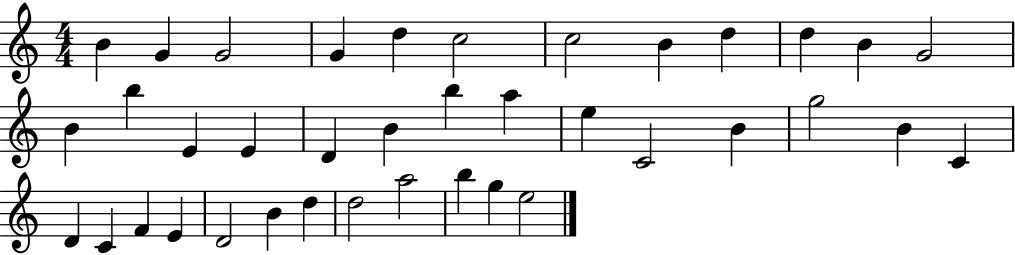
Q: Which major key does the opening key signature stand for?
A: C major